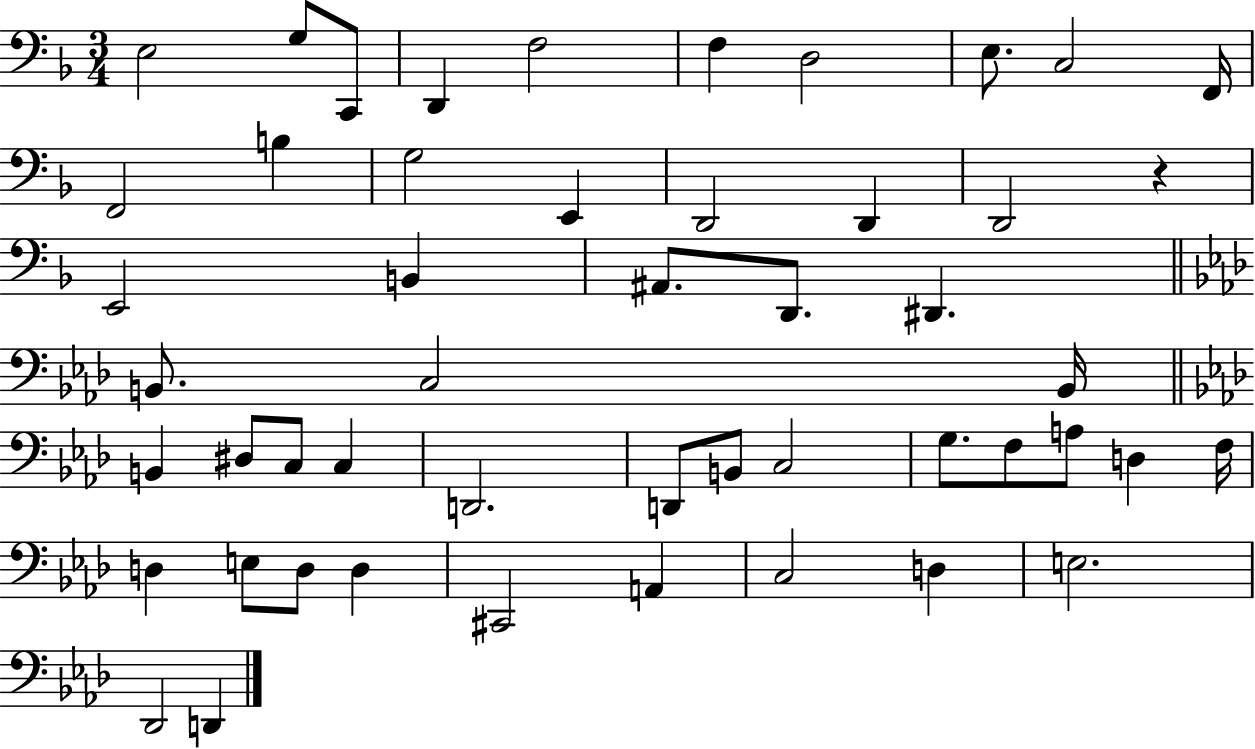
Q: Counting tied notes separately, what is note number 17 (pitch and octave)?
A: D2